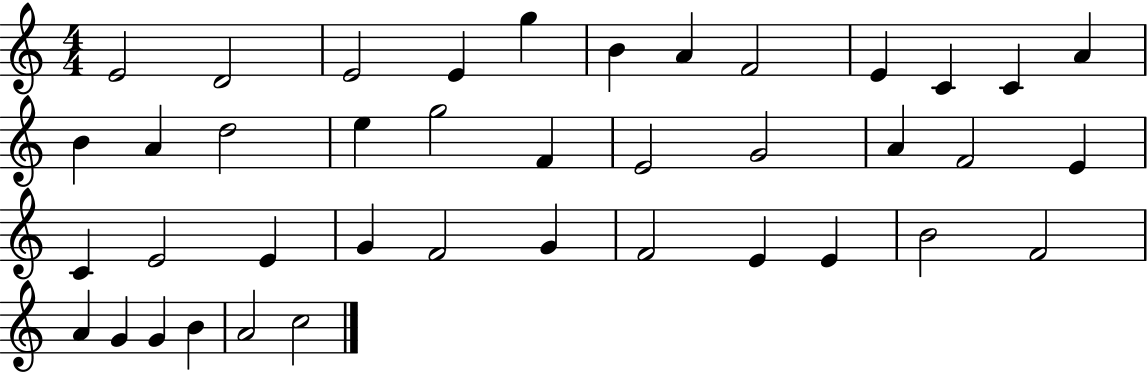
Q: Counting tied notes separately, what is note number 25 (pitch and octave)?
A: E4